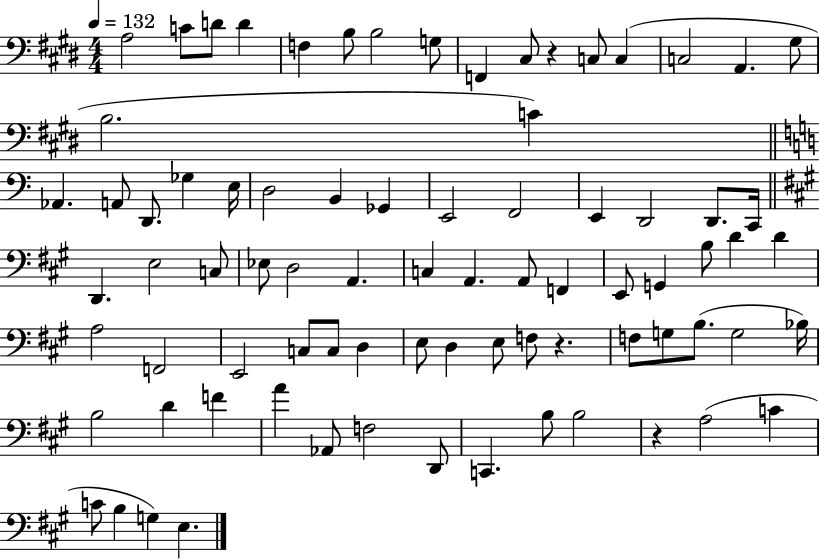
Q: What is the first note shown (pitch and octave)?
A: A3